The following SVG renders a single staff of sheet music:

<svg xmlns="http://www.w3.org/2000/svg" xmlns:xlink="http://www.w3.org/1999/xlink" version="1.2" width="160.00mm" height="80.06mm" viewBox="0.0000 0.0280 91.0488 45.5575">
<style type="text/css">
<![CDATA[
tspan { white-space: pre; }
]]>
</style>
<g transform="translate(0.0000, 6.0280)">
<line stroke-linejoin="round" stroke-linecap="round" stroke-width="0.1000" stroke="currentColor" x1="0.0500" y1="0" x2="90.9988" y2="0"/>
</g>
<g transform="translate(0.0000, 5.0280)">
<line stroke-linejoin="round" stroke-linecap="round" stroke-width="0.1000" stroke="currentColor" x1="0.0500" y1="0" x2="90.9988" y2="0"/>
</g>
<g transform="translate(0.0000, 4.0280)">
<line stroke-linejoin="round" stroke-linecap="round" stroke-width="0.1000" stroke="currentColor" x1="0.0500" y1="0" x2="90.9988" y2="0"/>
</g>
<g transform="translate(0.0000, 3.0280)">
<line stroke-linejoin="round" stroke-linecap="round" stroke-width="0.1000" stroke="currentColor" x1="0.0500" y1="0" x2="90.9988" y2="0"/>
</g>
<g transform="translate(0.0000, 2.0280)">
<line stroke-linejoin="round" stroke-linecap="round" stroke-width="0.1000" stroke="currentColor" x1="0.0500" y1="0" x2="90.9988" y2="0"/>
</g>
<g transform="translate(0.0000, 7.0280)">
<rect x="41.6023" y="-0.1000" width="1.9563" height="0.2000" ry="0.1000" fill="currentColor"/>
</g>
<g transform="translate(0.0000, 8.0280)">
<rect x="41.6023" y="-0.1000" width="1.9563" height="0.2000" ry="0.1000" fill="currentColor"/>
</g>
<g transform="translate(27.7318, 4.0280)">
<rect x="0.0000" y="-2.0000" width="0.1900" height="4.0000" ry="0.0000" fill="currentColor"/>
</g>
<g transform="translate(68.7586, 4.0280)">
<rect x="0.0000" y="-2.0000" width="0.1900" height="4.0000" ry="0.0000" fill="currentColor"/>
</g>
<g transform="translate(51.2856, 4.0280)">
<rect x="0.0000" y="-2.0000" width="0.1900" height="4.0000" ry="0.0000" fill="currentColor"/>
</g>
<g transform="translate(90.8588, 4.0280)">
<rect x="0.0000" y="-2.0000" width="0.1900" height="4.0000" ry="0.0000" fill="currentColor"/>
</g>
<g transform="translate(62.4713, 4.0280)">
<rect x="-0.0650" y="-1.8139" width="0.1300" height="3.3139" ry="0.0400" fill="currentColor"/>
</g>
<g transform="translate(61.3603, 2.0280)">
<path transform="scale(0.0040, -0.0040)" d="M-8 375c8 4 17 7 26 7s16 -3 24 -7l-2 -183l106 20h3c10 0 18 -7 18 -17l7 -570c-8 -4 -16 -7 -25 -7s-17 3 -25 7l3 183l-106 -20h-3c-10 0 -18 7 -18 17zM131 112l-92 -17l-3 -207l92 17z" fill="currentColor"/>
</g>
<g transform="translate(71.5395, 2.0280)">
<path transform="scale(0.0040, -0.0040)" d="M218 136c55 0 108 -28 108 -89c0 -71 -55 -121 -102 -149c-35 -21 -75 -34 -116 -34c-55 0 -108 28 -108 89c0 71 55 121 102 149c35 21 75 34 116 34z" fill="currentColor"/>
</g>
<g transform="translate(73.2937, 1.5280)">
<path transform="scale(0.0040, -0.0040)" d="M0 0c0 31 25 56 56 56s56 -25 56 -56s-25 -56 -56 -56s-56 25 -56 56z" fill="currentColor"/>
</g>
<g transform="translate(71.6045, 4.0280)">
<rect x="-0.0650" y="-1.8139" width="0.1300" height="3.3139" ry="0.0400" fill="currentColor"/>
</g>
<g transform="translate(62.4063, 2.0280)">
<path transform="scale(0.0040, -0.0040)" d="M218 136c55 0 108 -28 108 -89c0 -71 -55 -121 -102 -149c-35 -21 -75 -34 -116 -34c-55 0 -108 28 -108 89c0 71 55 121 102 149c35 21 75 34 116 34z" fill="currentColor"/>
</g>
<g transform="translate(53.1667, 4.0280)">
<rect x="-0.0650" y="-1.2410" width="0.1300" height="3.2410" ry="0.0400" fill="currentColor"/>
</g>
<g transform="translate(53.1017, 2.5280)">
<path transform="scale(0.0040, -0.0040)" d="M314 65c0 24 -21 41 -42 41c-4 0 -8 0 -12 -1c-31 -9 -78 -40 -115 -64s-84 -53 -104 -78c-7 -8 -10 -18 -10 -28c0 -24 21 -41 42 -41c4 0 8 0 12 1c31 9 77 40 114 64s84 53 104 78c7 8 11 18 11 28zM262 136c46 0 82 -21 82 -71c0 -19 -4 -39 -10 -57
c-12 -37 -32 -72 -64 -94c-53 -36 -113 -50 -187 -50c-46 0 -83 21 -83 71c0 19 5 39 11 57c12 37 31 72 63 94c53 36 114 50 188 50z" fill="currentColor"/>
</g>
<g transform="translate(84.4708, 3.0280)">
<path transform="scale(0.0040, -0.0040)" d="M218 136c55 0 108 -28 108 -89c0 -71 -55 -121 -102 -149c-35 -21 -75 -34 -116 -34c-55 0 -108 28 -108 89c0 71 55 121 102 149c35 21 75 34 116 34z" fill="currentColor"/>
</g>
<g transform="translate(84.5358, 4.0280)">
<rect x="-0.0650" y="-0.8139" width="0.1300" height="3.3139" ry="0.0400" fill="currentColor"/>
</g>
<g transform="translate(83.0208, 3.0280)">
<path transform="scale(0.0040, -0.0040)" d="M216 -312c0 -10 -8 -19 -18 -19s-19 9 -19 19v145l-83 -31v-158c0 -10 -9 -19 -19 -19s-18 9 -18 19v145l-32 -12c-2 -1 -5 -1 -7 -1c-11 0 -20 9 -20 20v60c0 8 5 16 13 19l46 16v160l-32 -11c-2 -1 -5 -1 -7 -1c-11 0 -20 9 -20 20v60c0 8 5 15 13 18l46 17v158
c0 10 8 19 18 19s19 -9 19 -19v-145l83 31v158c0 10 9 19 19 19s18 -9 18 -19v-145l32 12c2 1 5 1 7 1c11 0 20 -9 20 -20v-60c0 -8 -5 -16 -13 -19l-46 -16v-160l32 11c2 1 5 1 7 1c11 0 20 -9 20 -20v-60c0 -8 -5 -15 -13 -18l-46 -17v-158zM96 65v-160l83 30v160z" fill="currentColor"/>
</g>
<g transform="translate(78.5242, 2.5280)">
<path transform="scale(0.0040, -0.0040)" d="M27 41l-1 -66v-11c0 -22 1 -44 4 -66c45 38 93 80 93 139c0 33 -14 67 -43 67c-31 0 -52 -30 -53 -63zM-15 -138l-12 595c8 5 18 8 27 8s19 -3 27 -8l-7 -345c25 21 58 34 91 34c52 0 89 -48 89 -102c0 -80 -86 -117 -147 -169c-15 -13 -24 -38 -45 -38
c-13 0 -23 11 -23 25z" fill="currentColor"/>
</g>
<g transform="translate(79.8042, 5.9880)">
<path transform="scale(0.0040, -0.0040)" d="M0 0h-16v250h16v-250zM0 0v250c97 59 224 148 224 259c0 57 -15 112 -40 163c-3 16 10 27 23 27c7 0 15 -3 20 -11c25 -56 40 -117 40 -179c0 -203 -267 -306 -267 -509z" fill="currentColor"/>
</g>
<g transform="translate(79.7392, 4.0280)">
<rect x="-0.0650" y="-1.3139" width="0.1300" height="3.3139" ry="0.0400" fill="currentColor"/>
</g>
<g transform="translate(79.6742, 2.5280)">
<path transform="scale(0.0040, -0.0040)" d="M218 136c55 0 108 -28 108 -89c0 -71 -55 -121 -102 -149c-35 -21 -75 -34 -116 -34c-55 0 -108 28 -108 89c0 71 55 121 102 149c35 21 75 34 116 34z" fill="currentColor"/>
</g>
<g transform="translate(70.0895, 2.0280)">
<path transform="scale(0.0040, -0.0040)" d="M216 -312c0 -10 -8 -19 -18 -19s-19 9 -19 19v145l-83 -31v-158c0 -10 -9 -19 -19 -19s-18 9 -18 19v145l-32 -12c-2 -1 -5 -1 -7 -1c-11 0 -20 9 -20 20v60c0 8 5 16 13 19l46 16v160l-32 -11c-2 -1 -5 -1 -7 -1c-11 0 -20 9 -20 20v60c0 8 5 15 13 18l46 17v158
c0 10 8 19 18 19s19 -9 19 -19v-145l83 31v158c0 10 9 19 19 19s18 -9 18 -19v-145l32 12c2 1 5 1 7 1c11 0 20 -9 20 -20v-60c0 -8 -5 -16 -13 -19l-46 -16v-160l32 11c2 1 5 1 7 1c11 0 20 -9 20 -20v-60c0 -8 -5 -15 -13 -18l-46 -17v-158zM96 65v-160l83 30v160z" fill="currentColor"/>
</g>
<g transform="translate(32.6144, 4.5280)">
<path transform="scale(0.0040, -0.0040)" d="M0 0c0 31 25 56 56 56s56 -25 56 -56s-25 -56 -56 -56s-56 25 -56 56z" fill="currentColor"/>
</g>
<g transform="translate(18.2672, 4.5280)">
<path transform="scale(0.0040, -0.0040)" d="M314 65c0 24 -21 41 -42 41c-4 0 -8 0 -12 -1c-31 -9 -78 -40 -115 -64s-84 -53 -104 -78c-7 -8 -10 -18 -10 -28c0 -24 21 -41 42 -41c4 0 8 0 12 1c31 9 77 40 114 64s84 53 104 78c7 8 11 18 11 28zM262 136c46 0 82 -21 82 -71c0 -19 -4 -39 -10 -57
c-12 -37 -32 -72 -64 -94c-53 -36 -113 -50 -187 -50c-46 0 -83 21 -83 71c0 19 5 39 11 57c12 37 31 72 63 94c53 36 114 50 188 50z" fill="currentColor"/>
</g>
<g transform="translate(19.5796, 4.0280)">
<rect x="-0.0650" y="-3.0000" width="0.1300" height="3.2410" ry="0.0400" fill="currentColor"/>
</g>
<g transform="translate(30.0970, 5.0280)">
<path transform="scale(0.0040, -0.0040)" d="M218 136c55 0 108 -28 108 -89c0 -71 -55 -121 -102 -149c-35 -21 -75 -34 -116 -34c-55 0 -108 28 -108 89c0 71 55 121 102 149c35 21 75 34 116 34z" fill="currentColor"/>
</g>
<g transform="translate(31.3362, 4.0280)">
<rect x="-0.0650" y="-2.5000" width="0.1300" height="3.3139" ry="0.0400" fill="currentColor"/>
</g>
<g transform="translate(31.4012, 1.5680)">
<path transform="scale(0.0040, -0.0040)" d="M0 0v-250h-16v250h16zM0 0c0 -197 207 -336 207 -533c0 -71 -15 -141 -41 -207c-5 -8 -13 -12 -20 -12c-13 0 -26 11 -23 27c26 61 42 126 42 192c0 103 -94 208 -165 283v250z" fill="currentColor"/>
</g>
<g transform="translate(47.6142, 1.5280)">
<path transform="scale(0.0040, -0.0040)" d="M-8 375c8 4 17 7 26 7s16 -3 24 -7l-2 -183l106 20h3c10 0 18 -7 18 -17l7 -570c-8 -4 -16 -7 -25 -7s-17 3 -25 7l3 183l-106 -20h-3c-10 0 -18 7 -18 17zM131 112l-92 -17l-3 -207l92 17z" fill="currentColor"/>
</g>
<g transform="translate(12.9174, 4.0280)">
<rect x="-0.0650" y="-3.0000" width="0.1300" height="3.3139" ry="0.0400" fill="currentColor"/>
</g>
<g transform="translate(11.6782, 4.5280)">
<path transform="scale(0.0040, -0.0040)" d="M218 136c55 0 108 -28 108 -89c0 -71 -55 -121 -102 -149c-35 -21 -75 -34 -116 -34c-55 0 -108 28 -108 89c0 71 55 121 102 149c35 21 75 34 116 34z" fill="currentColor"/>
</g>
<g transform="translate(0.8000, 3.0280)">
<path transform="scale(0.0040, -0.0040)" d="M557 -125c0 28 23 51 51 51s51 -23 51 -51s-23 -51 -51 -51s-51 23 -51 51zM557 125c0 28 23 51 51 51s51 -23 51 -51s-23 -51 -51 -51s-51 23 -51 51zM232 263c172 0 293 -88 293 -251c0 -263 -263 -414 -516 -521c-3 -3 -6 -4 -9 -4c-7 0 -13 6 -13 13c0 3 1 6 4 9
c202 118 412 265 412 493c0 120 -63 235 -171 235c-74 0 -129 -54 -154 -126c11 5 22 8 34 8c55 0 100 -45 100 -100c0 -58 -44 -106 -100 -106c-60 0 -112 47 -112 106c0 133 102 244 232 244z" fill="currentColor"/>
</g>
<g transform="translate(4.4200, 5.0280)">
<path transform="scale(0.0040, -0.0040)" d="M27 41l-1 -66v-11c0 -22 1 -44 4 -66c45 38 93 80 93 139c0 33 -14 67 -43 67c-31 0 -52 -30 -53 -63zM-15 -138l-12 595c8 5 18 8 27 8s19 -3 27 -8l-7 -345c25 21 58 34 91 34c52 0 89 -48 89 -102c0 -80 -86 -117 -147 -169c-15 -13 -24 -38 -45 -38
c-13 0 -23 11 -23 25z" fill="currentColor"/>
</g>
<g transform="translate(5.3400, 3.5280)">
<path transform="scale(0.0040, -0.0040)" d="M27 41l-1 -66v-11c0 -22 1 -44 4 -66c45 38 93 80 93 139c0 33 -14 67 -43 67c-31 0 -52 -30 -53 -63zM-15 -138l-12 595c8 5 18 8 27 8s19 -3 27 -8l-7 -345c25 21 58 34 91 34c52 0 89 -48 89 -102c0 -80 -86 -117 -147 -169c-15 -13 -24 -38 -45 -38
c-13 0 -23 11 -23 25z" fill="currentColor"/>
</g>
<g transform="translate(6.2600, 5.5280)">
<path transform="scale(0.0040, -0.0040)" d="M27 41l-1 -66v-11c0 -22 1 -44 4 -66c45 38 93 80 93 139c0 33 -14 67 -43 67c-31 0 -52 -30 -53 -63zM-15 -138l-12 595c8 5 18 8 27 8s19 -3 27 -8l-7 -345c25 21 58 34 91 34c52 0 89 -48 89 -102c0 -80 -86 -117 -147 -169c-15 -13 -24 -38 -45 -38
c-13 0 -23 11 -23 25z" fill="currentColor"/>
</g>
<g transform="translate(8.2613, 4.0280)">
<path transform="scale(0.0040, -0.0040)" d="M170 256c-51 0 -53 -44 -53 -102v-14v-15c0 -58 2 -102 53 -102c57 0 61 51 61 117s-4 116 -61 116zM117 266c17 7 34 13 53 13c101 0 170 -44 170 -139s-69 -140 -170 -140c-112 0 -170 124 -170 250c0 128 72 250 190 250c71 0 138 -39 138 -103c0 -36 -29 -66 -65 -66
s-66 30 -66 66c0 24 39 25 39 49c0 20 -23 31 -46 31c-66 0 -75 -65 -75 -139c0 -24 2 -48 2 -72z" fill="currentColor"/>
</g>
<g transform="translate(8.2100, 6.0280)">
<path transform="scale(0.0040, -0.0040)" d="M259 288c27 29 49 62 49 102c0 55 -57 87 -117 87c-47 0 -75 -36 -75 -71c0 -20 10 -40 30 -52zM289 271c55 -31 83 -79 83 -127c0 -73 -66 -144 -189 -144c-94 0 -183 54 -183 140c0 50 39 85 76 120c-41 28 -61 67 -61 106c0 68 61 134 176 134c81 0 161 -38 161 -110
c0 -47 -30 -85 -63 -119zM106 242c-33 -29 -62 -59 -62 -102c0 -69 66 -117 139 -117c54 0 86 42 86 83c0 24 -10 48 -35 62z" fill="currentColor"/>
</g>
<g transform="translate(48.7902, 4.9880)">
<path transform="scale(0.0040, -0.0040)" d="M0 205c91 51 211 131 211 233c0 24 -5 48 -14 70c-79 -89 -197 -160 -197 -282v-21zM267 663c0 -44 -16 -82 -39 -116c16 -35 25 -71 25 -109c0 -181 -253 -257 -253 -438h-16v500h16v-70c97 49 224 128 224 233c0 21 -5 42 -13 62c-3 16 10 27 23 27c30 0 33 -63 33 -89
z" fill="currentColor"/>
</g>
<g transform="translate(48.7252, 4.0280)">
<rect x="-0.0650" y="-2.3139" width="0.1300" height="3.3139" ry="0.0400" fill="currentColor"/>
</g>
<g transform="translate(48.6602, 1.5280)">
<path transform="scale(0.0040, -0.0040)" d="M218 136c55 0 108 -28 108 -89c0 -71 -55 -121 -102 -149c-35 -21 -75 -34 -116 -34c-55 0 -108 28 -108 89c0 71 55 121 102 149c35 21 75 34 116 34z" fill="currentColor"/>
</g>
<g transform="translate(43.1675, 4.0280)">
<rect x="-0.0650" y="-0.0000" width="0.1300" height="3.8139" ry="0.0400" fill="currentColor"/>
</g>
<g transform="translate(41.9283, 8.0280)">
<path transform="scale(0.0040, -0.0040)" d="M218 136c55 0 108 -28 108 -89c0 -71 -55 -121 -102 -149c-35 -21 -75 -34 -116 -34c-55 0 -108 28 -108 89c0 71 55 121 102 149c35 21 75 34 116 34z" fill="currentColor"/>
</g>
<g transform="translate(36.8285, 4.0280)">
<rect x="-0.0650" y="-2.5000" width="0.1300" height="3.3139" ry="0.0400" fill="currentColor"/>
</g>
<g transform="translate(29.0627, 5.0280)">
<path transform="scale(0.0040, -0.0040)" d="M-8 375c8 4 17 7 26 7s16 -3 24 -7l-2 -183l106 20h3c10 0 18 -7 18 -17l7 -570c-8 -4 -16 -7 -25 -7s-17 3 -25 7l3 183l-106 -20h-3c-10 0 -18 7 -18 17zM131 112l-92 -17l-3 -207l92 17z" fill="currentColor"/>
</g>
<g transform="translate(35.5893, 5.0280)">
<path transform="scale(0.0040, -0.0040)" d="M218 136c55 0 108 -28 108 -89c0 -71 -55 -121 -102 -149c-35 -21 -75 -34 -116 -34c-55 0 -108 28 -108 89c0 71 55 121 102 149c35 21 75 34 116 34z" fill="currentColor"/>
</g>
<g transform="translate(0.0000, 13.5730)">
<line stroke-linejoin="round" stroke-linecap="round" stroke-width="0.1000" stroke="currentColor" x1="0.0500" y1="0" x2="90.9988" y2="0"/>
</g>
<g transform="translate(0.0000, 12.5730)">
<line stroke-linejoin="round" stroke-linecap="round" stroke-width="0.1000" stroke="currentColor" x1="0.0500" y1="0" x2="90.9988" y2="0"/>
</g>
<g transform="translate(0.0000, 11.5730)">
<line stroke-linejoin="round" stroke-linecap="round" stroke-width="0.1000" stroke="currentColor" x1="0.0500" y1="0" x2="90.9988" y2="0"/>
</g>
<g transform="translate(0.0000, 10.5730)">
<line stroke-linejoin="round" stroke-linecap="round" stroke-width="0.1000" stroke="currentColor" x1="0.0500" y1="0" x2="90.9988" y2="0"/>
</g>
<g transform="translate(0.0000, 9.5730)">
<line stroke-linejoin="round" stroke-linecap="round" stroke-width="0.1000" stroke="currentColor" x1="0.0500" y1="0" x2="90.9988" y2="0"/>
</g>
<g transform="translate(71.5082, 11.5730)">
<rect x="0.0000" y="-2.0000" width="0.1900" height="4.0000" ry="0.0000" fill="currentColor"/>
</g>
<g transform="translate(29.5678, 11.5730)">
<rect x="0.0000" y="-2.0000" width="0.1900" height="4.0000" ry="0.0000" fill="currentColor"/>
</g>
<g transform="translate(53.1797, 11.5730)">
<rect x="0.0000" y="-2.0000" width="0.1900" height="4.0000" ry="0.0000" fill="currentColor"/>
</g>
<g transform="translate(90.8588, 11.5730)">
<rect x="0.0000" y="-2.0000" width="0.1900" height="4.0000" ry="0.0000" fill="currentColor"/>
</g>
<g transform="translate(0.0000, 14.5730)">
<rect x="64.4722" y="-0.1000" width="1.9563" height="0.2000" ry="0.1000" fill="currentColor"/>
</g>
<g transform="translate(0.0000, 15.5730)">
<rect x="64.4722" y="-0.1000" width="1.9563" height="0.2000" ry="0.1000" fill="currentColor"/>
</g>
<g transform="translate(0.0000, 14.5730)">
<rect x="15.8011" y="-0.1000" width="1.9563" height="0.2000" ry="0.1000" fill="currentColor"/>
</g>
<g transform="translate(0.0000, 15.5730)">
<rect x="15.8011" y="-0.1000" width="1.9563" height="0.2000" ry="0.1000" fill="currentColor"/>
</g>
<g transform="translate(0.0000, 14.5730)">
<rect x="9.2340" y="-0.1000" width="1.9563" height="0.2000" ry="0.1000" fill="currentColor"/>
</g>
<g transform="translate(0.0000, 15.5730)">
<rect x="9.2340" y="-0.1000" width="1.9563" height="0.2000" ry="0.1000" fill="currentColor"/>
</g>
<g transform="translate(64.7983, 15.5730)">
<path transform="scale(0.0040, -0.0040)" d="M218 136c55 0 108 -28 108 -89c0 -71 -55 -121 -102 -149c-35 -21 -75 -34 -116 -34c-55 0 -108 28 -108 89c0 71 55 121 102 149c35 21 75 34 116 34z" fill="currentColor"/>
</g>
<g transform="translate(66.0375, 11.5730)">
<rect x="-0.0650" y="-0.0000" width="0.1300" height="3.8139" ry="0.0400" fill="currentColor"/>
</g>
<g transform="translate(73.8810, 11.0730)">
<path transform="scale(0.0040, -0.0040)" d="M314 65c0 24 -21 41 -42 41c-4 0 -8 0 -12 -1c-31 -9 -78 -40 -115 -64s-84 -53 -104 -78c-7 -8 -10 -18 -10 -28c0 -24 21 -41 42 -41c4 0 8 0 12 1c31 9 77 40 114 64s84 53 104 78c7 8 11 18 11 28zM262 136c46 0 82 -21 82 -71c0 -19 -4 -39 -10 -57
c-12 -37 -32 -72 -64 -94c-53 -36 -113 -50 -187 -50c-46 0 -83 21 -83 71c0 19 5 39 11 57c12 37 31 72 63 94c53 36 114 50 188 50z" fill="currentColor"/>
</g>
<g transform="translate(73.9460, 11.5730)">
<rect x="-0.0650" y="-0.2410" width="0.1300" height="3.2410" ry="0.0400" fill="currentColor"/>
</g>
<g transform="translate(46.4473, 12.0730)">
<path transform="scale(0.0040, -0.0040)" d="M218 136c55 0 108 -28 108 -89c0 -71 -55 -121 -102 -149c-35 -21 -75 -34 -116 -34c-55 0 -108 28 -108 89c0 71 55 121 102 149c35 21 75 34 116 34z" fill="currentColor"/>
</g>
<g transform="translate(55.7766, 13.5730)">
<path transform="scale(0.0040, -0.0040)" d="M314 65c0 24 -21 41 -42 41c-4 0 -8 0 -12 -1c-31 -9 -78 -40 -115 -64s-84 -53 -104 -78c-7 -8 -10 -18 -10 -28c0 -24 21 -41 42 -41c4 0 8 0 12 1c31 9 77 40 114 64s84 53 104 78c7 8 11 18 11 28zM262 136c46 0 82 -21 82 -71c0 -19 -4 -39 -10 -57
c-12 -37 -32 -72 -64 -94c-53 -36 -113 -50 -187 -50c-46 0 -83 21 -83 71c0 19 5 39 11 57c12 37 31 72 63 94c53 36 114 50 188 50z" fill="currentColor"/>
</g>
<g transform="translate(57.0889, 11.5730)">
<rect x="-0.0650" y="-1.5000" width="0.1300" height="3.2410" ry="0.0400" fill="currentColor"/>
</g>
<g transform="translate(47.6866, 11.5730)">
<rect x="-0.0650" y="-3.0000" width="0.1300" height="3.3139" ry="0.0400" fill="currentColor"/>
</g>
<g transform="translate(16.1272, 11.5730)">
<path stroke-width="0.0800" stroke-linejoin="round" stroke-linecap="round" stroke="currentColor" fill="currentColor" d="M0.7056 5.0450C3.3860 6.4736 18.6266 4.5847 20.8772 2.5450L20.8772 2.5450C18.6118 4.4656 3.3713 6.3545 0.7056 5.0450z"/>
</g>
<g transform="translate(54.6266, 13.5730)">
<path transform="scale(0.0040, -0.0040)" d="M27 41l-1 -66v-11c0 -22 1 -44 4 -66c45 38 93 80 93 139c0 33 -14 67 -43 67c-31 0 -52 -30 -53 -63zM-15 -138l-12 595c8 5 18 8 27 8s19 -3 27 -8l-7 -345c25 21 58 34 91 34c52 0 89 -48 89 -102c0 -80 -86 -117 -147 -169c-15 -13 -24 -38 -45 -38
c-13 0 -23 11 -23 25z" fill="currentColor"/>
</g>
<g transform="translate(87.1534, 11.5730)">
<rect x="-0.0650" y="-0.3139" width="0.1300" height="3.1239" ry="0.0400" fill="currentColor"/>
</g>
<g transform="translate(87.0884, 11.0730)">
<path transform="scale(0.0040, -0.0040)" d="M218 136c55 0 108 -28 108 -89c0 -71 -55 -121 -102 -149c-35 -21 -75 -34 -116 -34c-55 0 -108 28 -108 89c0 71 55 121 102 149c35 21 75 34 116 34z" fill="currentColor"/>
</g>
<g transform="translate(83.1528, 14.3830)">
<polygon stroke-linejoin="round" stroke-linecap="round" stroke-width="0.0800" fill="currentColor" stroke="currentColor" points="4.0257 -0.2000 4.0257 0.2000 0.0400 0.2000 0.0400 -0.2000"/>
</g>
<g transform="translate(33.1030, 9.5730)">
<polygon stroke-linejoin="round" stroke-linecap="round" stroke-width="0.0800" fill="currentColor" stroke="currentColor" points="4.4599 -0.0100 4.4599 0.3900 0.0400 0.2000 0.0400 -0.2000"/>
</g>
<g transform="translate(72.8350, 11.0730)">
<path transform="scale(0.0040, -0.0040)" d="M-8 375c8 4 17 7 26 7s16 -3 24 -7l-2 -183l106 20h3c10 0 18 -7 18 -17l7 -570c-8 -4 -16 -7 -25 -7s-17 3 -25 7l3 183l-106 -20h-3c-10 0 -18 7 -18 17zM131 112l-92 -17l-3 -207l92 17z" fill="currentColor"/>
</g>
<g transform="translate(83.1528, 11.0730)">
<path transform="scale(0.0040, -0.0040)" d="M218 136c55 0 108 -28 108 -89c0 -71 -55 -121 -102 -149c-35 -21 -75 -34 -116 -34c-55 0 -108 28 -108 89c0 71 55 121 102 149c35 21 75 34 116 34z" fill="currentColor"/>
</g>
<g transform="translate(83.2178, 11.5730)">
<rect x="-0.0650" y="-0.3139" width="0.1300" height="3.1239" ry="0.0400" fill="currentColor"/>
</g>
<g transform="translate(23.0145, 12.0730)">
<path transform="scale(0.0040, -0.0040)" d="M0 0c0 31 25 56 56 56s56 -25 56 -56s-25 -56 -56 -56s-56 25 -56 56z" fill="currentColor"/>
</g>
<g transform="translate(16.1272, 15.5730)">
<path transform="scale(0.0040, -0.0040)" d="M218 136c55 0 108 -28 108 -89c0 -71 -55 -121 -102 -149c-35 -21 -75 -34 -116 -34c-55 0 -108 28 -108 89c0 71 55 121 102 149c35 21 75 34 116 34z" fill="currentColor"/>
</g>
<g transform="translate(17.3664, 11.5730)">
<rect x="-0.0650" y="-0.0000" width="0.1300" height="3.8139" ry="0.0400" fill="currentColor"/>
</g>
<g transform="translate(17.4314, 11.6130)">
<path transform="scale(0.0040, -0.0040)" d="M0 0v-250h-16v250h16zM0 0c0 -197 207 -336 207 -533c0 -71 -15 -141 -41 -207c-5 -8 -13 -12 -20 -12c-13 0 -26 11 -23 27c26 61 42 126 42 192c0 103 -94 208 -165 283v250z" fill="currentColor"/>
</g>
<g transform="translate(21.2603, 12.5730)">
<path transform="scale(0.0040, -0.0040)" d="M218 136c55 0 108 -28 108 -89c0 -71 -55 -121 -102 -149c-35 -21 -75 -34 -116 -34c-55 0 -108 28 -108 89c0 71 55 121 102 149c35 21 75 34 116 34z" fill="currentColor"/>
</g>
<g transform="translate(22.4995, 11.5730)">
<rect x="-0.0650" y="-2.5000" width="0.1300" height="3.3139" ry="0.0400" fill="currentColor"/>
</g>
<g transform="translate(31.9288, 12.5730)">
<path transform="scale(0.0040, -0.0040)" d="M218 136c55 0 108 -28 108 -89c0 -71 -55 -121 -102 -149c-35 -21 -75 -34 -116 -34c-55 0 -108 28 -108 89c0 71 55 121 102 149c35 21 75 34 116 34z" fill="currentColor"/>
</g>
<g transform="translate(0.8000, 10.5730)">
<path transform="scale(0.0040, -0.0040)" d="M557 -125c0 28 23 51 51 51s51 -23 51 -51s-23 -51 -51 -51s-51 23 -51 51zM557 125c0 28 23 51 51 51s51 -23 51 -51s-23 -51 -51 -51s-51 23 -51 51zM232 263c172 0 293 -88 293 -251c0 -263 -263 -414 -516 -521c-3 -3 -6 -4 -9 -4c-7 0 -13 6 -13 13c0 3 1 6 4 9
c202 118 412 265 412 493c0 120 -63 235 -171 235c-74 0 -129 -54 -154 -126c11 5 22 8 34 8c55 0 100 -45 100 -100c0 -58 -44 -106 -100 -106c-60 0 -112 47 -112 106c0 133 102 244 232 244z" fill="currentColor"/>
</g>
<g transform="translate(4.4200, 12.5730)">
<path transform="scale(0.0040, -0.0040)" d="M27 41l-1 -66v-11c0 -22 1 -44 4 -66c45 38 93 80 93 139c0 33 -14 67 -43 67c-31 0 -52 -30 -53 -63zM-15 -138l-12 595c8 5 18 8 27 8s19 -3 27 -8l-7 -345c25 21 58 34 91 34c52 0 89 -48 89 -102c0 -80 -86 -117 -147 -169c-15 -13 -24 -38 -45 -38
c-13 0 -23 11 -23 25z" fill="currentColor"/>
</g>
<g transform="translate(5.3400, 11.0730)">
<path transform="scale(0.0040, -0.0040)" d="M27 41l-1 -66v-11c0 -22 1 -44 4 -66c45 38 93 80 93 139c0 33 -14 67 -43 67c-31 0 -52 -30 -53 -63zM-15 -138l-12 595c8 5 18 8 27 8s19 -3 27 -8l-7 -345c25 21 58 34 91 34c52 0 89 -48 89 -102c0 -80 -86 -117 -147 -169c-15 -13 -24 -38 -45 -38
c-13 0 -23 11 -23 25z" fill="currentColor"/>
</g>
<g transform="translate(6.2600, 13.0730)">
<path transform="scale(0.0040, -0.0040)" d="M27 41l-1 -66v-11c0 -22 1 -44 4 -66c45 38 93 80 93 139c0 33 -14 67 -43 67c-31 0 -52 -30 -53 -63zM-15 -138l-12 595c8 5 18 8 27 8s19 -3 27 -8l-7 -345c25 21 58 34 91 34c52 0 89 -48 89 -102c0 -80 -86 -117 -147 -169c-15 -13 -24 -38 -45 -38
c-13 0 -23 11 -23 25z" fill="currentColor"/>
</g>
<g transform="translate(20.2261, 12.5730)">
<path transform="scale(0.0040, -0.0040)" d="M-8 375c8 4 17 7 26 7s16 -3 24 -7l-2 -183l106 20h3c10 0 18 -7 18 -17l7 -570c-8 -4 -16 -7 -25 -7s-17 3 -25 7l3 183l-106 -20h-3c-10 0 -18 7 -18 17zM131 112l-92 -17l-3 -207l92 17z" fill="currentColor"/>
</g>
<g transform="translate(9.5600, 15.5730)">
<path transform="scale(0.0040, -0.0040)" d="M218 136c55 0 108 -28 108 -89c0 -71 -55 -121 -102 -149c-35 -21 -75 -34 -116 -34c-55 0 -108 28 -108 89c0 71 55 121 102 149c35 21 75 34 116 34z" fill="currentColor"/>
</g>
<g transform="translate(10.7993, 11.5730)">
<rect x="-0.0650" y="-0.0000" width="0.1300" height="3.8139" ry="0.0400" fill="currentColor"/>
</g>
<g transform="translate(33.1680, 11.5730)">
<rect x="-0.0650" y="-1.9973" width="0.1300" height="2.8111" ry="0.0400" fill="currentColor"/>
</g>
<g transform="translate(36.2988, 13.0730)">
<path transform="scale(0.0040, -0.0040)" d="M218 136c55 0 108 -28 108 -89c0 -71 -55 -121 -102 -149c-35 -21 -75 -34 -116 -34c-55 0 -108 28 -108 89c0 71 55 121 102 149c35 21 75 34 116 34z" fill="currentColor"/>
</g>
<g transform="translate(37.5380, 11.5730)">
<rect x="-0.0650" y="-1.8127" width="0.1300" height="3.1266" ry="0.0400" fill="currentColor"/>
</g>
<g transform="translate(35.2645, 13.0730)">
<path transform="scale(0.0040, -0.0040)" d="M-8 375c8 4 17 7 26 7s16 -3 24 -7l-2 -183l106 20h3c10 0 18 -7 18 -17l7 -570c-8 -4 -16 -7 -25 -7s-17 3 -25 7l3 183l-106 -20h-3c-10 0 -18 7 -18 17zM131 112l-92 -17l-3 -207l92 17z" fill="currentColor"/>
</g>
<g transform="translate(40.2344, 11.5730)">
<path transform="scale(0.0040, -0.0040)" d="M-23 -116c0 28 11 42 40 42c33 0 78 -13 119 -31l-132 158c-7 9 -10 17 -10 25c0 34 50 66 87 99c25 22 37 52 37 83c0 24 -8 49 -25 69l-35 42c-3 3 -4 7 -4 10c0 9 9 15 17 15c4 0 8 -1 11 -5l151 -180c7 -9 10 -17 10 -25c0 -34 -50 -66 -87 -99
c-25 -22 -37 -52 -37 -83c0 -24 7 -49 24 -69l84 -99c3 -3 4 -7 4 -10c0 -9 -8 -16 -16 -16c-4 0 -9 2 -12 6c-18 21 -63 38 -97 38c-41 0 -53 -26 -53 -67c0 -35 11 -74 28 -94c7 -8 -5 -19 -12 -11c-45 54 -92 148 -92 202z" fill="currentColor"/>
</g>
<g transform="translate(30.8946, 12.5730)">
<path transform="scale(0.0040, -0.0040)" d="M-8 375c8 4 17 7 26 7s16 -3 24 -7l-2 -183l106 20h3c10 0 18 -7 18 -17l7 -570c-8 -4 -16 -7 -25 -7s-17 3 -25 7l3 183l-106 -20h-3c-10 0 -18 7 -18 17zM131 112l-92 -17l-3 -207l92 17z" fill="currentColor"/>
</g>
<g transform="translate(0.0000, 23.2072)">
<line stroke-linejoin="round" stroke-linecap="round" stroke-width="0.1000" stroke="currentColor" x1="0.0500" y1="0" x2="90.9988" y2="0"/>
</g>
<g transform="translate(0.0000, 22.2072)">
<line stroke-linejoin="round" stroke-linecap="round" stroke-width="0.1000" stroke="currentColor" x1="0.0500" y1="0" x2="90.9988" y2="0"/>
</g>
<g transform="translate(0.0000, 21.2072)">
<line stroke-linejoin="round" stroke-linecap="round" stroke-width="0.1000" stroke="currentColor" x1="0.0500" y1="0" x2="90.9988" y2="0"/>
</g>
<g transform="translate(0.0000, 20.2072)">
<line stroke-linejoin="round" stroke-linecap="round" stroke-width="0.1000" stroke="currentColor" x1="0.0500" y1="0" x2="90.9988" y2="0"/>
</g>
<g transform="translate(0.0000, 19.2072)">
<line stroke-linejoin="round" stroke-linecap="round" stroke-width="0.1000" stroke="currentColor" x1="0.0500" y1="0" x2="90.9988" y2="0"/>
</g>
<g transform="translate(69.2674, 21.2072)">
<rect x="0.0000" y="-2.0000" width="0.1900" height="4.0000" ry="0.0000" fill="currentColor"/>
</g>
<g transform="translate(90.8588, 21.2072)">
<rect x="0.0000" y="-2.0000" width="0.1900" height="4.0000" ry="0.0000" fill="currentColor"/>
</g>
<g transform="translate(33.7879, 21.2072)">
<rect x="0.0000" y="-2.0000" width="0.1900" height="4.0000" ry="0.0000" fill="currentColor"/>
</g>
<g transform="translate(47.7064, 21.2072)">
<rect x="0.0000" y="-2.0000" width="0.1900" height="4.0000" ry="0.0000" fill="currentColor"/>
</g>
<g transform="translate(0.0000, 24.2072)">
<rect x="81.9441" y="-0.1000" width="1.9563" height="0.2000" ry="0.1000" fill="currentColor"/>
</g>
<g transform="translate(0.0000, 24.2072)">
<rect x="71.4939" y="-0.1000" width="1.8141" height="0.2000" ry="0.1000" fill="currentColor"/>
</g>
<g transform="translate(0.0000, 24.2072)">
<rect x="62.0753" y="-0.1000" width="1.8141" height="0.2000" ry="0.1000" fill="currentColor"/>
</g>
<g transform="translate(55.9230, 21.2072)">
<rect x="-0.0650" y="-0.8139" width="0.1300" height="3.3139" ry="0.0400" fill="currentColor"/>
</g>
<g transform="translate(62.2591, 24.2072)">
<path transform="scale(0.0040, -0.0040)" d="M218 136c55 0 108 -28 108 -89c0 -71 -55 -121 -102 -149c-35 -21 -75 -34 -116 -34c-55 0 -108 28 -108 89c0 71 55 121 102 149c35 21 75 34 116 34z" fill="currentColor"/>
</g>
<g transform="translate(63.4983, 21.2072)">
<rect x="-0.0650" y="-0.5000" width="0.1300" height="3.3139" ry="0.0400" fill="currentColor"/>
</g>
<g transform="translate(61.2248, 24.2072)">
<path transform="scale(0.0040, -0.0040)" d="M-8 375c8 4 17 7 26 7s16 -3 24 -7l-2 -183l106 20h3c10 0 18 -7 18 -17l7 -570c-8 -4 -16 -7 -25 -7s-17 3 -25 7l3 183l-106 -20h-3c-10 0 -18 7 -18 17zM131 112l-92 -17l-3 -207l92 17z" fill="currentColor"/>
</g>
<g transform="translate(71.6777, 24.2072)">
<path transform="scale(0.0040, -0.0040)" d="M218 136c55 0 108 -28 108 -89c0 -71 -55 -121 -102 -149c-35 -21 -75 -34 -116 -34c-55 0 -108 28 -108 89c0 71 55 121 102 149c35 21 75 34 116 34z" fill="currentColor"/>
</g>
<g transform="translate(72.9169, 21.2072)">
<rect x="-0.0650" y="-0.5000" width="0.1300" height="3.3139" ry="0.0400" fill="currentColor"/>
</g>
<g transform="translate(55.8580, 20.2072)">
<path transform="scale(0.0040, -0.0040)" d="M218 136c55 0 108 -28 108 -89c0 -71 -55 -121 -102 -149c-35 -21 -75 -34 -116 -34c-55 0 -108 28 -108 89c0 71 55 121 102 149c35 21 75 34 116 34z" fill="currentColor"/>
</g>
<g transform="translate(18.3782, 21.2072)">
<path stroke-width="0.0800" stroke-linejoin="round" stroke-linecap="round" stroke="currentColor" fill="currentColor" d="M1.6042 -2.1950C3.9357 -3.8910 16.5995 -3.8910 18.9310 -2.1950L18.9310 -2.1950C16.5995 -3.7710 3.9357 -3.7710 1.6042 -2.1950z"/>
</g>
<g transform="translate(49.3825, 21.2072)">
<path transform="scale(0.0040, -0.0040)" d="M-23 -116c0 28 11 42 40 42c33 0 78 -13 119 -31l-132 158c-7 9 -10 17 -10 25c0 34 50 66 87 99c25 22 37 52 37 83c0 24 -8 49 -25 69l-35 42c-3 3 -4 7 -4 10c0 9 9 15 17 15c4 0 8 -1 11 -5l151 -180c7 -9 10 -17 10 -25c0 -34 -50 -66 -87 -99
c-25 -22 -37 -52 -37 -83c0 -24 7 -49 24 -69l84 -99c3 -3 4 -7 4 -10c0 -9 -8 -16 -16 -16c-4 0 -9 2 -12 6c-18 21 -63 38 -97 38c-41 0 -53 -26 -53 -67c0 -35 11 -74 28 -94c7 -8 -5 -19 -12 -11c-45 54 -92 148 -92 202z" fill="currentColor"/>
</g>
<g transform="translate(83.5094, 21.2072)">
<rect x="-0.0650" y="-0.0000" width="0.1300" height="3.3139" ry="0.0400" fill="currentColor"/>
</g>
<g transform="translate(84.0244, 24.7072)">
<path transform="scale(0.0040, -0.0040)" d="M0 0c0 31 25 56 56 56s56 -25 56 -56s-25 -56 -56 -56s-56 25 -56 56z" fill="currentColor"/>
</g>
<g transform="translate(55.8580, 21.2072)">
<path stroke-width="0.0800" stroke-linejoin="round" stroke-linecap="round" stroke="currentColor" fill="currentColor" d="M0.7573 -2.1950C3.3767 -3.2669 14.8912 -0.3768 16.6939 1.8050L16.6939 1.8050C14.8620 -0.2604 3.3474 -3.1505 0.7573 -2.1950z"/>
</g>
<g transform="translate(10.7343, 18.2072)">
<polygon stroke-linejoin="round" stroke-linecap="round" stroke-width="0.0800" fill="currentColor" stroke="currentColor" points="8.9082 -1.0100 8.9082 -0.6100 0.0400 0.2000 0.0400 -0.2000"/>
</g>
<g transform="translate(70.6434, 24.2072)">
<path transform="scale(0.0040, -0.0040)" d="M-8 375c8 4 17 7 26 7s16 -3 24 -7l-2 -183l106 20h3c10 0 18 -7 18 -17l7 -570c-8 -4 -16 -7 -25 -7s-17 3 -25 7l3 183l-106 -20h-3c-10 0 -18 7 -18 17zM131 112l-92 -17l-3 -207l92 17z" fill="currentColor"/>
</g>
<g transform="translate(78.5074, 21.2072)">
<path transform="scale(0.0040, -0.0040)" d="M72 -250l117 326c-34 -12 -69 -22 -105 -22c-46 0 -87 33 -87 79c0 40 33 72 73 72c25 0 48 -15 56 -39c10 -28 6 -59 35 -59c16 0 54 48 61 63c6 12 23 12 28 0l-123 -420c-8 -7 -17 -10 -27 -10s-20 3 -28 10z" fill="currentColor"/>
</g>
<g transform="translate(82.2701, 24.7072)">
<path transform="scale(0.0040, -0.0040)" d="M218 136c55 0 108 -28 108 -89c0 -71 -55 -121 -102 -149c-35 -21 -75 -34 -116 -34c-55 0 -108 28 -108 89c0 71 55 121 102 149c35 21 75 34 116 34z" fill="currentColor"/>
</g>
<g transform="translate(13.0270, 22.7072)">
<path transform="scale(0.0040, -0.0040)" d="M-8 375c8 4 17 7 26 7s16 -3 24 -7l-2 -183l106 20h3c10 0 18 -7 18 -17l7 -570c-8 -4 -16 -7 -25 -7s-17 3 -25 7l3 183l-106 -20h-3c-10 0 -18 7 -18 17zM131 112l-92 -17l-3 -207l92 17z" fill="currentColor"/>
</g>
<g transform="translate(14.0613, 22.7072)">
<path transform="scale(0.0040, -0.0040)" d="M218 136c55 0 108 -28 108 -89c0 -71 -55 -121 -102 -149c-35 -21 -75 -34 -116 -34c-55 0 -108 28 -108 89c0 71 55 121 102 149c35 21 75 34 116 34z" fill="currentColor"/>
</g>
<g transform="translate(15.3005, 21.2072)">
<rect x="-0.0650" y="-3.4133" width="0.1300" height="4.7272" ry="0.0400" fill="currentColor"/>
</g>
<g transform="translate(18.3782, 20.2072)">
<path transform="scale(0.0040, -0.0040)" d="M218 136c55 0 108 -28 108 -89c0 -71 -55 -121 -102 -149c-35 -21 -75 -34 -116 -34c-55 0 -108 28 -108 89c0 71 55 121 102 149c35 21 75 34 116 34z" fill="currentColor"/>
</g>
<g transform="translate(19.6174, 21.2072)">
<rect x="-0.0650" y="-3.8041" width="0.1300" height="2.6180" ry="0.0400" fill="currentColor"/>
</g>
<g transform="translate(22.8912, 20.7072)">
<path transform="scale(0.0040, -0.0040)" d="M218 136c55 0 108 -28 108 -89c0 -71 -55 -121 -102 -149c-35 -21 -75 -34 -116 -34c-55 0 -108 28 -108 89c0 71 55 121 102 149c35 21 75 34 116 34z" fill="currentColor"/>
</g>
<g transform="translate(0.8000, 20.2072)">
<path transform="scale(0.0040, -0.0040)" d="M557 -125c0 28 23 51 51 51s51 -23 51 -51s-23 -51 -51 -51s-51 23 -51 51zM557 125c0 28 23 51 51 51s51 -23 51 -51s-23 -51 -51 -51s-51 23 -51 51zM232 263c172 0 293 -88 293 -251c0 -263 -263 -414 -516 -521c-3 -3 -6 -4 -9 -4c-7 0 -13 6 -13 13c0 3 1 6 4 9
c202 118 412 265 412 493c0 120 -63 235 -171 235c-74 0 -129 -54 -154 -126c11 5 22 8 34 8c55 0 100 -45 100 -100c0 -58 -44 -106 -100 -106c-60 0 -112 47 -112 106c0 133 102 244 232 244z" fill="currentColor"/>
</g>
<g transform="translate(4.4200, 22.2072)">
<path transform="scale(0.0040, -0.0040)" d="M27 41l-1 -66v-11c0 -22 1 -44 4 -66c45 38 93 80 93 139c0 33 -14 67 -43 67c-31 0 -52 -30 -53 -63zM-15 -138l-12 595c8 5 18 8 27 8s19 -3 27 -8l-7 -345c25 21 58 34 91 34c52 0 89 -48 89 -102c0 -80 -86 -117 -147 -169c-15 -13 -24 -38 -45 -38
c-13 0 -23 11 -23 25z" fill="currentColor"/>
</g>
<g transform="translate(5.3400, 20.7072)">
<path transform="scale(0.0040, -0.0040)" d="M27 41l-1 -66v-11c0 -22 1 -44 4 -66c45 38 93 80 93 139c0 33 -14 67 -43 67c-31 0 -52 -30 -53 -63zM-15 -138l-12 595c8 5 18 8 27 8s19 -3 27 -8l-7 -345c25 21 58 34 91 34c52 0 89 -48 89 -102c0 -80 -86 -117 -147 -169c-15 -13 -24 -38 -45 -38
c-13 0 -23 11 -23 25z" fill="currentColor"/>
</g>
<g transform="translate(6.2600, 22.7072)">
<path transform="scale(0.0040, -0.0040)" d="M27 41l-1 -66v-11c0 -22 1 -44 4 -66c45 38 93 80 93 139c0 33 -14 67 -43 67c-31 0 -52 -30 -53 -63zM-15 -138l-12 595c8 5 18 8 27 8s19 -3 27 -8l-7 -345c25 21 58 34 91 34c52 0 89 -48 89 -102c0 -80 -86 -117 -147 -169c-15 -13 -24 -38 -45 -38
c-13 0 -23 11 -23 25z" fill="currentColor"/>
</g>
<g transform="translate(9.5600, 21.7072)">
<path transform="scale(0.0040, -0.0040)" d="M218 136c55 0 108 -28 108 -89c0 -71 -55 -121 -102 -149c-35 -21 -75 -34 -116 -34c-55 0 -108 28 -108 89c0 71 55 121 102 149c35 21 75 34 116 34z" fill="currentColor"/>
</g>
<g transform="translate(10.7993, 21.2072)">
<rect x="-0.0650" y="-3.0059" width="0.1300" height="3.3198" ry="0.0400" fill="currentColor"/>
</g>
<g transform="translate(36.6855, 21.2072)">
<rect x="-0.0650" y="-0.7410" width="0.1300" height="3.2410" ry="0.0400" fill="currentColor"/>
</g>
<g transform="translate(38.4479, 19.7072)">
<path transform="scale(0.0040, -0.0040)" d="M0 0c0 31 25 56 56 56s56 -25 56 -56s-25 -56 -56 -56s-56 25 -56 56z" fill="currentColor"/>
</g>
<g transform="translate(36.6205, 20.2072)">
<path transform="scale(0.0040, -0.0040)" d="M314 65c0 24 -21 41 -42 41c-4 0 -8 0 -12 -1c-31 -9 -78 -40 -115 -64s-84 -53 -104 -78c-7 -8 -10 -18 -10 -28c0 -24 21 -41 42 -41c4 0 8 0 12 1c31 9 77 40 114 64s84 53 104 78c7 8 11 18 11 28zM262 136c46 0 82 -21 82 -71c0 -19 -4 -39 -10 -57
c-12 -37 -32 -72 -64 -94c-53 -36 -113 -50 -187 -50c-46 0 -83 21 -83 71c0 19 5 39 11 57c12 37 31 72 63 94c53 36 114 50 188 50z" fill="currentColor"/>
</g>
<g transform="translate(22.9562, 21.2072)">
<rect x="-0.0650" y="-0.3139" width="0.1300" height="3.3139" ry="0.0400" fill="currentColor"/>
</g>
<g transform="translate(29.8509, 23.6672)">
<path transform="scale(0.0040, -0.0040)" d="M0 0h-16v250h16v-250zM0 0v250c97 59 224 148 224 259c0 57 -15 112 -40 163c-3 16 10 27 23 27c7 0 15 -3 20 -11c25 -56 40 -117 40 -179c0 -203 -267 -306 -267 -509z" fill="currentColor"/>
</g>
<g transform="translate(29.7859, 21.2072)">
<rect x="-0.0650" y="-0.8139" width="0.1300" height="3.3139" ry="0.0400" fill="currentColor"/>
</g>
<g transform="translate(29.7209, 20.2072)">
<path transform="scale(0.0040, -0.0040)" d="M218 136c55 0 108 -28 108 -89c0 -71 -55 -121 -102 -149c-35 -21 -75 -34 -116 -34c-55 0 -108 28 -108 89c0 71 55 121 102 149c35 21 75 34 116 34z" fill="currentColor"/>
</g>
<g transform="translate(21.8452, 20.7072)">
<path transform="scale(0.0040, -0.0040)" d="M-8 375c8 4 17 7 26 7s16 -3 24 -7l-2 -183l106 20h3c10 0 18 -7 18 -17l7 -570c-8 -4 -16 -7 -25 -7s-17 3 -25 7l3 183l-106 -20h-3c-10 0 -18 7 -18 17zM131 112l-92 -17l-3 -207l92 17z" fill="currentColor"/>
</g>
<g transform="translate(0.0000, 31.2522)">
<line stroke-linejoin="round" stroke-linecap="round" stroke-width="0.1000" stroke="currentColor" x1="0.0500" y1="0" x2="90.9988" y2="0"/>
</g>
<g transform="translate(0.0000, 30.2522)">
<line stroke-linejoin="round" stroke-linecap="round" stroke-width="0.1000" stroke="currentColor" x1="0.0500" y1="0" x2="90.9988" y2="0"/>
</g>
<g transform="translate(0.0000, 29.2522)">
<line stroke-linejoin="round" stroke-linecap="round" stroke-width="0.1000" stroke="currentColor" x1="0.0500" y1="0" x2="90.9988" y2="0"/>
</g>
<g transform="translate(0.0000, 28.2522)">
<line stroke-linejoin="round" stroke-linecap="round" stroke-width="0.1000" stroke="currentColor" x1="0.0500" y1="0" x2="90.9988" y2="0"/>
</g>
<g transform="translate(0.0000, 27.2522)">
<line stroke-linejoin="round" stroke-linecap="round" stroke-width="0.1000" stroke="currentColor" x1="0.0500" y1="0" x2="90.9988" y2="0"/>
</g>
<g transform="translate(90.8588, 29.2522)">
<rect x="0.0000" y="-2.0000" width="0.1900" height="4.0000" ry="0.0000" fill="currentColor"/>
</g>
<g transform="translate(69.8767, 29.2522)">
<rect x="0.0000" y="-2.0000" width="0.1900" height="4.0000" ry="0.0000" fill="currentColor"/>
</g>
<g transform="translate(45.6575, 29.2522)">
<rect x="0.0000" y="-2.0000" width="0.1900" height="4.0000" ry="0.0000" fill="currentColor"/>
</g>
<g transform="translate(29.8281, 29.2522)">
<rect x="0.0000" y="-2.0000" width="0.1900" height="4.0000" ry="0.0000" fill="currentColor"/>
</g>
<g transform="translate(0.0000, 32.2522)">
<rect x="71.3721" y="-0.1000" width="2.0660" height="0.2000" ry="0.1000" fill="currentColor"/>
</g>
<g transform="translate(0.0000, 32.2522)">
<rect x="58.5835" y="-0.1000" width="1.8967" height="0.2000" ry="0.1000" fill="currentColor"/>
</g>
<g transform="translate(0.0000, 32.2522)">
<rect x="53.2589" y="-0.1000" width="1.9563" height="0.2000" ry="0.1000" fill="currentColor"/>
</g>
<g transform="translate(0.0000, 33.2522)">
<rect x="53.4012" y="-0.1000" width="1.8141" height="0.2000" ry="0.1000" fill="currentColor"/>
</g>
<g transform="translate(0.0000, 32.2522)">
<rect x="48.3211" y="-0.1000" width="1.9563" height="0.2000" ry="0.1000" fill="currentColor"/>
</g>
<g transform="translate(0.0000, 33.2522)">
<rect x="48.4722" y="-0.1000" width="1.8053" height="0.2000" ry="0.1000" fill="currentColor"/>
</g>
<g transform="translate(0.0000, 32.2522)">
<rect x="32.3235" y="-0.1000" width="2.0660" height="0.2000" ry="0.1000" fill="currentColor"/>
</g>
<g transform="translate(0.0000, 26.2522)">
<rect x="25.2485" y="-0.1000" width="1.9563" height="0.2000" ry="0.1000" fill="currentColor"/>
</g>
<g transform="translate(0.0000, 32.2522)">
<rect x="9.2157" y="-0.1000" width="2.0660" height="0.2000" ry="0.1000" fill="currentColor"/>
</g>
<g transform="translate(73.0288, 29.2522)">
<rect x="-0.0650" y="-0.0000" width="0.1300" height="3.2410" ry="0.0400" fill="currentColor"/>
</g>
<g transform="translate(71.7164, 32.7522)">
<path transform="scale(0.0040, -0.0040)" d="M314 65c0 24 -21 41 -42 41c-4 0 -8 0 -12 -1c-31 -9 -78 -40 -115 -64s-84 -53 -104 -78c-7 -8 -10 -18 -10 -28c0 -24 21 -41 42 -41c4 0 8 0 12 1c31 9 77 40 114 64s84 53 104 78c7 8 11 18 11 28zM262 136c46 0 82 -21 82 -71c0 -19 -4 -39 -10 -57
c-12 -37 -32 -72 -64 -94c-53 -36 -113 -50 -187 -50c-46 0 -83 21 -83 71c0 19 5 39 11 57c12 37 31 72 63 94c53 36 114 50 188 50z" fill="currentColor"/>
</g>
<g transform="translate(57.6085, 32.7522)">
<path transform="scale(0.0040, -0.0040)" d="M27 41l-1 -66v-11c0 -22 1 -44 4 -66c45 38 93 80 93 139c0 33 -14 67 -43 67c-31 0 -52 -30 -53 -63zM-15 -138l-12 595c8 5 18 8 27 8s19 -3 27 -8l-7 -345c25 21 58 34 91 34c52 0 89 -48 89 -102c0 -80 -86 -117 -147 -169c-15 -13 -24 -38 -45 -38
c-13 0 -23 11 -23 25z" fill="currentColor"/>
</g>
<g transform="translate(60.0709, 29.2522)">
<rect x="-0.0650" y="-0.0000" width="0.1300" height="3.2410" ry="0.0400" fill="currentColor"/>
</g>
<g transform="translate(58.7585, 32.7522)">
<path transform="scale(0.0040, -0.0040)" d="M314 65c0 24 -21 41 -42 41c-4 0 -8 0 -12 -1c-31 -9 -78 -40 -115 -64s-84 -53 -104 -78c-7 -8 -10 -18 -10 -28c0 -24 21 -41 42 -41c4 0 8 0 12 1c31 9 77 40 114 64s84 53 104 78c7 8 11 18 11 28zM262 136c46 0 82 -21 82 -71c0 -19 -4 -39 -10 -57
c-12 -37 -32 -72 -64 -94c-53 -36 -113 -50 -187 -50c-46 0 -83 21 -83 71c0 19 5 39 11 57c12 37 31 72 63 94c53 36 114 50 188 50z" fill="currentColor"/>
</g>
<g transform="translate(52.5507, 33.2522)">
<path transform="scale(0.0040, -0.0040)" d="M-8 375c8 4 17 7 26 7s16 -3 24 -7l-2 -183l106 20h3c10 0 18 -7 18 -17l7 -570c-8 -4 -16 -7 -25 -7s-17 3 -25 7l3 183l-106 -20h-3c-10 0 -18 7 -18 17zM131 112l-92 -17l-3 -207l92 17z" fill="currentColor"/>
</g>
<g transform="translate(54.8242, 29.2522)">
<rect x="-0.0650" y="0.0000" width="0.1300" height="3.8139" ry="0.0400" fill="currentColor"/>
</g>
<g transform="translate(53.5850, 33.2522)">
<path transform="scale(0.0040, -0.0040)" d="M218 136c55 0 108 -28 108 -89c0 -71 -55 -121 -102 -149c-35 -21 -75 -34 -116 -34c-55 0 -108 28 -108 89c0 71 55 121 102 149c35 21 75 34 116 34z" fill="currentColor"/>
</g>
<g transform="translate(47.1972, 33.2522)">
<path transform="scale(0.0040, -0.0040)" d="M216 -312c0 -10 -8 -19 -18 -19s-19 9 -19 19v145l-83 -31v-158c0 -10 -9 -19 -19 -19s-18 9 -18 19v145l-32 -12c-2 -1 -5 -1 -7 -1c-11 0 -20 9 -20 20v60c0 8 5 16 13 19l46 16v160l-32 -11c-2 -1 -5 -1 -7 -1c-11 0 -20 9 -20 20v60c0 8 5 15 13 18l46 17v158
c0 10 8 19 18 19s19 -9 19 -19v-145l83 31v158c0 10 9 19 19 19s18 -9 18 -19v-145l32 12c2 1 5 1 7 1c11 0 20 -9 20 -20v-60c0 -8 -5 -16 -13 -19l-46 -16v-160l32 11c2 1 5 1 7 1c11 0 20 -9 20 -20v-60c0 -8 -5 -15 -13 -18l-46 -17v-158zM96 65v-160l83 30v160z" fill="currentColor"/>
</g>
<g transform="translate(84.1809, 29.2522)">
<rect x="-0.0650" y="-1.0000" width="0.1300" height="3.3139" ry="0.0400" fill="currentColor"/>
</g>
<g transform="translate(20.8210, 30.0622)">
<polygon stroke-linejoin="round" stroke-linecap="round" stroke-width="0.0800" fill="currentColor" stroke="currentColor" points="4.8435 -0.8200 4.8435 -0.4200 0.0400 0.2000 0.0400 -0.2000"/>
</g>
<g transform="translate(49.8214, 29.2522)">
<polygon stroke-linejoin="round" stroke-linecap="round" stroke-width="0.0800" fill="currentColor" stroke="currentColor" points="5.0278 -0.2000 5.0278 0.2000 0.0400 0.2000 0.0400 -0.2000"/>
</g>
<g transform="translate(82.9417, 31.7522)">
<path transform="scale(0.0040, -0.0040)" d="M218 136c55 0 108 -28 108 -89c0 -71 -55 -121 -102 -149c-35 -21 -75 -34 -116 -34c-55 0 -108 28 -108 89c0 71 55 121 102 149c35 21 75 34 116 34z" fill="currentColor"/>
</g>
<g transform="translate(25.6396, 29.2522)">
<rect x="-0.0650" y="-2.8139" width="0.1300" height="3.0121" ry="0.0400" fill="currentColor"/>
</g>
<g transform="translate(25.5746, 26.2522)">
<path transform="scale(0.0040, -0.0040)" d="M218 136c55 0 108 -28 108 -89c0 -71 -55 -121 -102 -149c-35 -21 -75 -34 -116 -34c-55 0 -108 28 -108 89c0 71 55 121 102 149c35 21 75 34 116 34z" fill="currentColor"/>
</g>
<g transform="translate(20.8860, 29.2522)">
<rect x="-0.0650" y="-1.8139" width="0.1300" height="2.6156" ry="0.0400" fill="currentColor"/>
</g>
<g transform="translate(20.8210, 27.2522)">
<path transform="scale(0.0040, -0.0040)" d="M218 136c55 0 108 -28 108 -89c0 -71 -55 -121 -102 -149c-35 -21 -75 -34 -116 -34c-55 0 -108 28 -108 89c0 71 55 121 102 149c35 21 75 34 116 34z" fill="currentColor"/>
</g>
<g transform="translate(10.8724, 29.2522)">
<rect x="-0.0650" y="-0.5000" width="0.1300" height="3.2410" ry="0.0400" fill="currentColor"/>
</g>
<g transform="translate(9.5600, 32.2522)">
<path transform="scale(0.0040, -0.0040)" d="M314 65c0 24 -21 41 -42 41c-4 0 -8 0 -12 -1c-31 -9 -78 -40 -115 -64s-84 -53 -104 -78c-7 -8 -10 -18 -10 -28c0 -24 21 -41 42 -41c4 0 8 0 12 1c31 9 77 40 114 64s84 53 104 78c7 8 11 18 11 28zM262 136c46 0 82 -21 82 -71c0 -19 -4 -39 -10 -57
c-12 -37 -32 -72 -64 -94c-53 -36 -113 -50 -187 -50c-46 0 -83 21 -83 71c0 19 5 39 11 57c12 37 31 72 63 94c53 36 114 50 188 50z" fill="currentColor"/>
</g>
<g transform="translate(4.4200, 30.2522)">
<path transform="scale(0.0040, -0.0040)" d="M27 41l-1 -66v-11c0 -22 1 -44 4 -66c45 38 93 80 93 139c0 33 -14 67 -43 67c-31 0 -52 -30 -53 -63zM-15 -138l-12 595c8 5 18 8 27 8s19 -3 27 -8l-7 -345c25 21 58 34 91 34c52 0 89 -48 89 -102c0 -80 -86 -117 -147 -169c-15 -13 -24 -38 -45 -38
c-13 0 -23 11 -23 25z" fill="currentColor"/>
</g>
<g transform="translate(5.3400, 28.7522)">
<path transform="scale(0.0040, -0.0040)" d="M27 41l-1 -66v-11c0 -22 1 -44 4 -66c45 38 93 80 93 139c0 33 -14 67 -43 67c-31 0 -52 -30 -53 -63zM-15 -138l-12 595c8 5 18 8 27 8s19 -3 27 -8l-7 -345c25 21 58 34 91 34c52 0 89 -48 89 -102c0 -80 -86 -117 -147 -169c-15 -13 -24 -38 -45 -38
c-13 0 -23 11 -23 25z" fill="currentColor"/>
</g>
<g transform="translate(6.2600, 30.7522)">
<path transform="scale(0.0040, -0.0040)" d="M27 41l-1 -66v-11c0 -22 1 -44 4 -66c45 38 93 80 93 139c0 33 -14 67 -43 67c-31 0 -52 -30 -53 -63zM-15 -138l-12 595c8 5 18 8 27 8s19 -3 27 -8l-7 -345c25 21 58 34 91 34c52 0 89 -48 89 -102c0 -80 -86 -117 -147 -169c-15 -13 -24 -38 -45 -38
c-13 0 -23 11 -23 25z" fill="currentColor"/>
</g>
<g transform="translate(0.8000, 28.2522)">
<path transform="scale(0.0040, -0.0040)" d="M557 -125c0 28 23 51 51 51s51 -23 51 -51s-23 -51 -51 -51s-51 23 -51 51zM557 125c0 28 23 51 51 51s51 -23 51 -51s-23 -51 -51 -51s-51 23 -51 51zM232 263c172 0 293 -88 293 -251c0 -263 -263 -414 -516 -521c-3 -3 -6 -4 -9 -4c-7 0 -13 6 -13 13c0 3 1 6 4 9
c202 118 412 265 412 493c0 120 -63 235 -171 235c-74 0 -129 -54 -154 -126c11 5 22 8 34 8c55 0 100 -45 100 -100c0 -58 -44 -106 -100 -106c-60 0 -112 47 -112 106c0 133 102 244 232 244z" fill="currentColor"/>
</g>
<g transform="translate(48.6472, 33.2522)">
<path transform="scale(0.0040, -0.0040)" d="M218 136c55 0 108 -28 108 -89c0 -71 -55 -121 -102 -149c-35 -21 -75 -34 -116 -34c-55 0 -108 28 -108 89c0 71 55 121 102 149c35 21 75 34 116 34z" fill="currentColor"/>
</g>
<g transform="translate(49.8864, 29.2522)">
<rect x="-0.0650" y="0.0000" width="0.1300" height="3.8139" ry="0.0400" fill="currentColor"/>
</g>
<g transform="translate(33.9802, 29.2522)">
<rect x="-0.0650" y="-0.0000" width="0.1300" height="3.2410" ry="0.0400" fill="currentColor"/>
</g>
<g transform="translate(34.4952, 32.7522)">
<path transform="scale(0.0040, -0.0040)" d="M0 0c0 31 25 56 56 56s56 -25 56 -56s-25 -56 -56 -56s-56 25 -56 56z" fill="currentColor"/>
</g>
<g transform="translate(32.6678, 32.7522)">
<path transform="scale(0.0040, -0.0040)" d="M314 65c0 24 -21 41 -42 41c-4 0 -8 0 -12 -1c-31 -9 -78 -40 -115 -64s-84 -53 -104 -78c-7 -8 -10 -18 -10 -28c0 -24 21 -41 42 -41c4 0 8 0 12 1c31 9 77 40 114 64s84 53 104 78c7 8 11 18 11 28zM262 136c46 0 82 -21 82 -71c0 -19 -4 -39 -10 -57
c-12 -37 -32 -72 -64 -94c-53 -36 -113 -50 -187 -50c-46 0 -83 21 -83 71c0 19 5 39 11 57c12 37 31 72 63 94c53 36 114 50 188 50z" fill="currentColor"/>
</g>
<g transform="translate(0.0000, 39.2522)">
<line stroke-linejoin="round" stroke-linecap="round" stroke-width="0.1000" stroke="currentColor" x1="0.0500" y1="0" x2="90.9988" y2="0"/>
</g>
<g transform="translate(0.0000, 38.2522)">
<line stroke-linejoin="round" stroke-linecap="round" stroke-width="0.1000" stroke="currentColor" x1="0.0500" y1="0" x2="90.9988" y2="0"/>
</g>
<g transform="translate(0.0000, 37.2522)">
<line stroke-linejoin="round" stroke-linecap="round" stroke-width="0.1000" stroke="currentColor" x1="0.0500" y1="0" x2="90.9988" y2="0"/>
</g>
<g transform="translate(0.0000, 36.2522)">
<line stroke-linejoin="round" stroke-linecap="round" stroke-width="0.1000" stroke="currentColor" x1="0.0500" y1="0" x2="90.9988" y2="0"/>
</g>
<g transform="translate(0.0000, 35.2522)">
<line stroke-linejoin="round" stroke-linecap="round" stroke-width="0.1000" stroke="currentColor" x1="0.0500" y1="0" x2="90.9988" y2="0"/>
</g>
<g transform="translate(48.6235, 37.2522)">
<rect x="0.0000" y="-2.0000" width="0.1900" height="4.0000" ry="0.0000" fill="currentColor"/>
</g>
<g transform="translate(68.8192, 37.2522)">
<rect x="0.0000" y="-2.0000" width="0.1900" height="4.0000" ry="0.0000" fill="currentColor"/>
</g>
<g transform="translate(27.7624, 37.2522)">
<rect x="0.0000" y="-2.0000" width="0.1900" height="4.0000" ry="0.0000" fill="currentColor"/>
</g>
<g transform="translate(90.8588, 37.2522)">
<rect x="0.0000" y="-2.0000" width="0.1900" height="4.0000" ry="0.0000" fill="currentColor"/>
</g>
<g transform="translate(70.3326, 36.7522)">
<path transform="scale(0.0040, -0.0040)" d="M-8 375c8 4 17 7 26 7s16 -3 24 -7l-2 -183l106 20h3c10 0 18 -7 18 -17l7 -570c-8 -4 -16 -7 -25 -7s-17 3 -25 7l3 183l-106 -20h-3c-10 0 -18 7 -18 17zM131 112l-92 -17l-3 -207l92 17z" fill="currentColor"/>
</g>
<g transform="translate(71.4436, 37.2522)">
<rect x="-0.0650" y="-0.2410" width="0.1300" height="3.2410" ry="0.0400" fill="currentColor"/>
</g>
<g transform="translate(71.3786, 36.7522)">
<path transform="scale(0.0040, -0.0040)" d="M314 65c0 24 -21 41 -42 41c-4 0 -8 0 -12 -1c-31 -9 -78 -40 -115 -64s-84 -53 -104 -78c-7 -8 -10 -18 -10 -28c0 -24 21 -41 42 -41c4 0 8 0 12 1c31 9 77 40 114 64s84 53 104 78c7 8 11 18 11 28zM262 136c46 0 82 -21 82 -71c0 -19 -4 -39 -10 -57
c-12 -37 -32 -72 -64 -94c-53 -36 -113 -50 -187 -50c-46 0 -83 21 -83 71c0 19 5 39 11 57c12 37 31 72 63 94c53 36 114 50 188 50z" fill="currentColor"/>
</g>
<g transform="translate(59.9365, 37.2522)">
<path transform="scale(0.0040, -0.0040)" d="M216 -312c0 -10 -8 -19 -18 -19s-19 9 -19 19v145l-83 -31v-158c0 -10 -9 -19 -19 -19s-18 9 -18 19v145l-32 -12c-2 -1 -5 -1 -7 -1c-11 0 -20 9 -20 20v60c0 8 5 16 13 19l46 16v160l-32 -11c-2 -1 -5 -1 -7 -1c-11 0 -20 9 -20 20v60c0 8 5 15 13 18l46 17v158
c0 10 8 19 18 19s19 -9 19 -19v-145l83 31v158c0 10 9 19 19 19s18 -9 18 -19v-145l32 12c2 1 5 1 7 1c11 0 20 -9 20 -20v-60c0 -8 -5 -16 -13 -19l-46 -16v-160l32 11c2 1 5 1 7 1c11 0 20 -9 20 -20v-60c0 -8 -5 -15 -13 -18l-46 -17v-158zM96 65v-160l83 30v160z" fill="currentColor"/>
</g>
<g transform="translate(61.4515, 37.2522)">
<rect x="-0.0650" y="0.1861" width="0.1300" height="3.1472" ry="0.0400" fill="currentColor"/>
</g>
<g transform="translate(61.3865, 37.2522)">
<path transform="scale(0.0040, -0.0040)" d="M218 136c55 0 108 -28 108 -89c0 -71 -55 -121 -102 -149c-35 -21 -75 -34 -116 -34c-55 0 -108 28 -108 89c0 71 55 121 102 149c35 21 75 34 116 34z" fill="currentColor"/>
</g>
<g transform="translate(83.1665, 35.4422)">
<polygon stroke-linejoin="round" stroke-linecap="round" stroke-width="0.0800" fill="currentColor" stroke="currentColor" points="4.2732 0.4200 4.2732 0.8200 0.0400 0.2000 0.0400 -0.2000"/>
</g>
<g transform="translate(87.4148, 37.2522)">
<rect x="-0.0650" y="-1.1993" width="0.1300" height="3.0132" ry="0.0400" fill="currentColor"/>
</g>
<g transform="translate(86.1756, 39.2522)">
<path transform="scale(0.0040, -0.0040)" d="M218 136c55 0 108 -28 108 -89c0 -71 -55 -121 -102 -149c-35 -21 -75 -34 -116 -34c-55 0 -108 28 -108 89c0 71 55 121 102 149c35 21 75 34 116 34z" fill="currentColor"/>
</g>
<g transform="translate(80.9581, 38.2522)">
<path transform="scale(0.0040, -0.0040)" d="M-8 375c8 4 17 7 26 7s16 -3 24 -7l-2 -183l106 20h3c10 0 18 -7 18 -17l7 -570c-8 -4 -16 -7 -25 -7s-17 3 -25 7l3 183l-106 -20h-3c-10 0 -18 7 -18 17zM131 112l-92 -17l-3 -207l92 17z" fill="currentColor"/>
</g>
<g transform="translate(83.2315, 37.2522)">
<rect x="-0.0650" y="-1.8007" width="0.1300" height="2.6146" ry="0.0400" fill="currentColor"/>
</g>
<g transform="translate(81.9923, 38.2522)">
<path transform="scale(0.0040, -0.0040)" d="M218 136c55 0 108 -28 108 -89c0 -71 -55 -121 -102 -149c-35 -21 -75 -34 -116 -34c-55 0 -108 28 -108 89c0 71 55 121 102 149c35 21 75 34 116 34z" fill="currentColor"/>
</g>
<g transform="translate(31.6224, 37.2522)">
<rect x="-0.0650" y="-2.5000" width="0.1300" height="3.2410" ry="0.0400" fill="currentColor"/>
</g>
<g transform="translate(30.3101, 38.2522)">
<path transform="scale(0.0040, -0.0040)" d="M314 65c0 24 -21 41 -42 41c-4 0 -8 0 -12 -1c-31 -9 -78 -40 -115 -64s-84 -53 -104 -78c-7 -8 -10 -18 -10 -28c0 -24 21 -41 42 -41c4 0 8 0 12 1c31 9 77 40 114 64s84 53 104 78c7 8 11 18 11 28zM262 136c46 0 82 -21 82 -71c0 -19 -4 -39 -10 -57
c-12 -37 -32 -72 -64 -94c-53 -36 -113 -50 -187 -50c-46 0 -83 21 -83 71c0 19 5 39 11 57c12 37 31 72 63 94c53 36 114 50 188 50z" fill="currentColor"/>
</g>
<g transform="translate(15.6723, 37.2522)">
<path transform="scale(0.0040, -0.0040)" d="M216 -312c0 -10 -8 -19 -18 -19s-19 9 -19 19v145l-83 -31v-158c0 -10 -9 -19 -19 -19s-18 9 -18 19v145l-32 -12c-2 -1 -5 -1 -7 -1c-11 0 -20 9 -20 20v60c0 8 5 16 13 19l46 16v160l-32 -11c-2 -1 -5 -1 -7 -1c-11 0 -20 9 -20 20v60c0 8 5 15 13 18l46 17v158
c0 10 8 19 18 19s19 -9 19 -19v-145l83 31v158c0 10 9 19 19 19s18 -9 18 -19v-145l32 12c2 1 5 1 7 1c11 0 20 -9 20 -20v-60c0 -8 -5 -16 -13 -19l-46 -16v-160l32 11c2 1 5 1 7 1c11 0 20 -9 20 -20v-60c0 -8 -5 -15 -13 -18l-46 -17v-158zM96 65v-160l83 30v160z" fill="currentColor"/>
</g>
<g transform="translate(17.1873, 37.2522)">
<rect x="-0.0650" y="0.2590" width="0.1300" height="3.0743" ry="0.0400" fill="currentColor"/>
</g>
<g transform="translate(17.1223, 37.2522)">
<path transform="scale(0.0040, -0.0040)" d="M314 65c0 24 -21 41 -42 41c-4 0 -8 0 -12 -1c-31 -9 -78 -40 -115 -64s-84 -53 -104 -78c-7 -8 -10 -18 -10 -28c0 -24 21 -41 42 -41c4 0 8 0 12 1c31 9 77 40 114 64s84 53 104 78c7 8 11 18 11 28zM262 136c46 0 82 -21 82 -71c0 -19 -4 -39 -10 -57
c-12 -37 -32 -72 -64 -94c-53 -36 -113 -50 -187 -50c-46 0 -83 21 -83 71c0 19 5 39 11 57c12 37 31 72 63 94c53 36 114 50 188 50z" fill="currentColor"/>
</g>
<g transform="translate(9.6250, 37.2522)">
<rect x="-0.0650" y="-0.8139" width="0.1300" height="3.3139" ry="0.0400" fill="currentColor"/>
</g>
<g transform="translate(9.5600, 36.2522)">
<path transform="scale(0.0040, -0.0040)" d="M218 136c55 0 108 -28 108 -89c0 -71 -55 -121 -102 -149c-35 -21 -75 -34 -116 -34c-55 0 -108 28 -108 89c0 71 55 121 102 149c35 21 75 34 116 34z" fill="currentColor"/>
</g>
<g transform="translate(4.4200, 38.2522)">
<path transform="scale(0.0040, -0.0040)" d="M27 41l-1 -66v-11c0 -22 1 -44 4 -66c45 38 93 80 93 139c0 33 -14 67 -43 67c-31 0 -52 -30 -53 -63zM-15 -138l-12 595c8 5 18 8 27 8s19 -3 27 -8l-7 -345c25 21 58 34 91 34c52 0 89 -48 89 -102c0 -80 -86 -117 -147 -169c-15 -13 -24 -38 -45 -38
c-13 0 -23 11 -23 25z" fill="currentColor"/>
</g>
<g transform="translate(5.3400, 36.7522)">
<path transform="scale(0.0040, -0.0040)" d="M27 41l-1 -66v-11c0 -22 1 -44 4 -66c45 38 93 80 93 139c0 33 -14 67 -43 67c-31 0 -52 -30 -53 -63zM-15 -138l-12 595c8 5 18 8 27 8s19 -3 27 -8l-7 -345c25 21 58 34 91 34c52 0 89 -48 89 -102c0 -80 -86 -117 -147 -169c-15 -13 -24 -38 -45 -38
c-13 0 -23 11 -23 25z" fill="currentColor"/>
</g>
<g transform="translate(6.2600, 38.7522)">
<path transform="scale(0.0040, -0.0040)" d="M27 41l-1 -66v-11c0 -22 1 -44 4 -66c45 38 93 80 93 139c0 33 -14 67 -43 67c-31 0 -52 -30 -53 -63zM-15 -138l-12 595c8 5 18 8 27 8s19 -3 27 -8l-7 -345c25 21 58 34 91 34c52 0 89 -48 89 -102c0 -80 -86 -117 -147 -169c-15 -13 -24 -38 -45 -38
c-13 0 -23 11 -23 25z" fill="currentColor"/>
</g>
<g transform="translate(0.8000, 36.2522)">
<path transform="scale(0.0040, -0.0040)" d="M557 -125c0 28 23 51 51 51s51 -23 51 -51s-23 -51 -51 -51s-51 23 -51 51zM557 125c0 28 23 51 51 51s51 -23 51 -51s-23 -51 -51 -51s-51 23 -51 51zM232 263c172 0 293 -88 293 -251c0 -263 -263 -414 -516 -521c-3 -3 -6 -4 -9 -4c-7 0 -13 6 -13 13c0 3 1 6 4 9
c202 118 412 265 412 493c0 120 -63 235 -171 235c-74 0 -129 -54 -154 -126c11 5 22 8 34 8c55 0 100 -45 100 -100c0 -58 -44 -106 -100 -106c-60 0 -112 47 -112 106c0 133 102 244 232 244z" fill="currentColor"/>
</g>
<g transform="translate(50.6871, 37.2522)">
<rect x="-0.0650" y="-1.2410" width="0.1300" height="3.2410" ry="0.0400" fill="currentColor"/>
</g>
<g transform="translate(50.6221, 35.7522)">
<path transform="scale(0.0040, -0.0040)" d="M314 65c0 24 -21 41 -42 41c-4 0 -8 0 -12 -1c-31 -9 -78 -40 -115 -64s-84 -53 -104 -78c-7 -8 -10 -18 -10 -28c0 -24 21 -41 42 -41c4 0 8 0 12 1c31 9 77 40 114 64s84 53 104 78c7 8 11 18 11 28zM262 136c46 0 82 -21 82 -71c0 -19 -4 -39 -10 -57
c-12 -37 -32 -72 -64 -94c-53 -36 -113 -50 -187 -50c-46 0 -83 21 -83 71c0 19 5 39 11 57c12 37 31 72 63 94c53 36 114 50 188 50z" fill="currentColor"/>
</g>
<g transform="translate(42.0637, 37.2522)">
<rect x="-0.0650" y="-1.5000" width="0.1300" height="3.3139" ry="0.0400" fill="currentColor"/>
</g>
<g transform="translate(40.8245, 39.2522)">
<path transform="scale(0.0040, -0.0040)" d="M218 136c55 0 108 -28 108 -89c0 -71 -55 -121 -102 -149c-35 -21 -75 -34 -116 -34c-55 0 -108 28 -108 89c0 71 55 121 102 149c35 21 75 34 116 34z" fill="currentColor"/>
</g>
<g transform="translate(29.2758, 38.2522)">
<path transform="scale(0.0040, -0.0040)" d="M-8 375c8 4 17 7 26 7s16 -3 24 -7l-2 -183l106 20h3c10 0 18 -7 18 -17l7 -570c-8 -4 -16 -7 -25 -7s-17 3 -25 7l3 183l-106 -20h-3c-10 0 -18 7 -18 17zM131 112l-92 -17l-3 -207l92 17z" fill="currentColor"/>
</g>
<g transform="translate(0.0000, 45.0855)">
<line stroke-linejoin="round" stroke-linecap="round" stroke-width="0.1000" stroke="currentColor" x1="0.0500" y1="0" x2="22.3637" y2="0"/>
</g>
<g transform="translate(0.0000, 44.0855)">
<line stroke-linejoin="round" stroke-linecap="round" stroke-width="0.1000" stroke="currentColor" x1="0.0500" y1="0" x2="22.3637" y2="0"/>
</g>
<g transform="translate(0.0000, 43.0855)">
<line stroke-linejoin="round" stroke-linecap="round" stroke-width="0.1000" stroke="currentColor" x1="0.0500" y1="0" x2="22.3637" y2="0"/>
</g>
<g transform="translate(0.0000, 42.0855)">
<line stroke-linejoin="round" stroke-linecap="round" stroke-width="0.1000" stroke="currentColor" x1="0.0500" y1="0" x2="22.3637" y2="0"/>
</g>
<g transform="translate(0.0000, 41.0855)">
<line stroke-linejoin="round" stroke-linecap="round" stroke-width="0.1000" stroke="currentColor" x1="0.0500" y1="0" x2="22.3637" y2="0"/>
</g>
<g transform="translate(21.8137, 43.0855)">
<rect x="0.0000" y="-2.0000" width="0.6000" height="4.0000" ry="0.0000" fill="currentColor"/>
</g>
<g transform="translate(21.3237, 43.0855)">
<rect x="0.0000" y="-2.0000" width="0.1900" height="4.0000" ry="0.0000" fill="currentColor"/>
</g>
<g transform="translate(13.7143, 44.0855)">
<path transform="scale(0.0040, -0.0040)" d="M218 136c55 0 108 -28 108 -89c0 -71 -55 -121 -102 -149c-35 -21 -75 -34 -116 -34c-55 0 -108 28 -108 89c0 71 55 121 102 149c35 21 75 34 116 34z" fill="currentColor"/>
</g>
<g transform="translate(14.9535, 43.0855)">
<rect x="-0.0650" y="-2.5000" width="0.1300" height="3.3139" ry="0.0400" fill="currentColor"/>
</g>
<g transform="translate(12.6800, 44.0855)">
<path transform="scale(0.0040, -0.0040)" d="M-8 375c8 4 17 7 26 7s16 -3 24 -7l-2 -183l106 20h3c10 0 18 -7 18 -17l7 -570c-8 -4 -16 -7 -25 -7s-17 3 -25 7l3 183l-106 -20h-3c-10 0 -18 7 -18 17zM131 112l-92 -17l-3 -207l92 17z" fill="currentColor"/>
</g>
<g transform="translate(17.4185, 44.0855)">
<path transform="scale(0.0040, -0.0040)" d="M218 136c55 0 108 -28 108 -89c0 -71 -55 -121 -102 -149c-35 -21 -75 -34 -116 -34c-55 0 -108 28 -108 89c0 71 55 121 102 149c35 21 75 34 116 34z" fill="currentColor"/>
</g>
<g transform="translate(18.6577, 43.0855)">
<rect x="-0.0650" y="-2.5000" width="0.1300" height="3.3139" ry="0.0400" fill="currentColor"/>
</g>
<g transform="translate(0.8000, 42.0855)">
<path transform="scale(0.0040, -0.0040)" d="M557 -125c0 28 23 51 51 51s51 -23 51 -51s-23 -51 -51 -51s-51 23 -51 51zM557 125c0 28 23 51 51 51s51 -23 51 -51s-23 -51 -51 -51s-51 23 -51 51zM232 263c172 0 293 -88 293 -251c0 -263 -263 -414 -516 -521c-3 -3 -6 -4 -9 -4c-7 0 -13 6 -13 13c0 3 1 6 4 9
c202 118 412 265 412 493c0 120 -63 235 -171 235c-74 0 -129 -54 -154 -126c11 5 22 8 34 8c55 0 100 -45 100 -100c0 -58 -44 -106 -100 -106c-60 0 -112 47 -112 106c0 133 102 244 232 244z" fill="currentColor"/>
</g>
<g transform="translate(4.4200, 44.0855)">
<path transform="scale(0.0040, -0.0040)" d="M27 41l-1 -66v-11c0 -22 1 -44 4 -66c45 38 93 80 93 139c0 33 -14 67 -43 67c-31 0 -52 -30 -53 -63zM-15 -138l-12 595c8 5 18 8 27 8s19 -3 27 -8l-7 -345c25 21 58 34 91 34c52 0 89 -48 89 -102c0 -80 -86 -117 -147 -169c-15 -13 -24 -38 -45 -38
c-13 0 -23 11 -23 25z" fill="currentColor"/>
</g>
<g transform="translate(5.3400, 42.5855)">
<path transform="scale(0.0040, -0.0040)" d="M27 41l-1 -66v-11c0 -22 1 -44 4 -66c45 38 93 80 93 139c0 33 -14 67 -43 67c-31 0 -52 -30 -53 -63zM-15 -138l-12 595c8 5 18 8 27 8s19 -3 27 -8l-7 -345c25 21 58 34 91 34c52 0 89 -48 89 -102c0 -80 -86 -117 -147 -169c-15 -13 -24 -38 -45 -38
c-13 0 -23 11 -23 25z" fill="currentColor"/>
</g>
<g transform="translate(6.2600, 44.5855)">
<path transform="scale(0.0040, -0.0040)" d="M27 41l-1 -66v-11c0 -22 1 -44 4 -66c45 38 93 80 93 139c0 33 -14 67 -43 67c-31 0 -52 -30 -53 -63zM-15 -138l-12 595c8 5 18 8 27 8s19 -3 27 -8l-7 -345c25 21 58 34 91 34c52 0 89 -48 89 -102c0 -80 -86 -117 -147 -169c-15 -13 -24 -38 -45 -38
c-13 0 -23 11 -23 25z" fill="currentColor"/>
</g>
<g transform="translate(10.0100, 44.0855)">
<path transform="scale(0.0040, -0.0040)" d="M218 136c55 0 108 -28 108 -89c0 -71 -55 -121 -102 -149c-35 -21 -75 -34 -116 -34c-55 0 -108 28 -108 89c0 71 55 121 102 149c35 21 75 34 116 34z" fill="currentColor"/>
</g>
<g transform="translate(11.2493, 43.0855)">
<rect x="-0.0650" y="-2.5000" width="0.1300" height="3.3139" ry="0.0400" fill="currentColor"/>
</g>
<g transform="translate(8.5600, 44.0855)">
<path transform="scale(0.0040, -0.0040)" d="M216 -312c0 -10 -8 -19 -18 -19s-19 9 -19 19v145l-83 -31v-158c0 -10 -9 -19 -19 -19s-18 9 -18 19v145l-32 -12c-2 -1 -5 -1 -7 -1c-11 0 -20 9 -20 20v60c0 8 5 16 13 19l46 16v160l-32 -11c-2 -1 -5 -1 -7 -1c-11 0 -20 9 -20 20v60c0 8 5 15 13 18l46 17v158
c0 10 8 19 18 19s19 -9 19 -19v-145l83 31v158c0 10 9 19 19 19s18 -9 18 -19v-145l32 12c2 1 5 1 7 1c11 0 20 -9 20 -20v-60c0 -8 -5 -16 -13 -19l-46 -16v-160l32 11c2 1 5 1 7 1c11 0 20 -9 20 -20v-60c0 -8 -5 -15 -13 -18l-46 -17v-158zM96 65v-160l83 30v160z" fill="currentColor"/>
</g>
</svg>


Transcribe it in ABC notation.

X:1
T:
M:6/8
L:1/8
K:Eb clef=bass
C,2 C,4 | =B,,3/2 =B,,2 C,,2 =B,/2 | G,4 =A,2 | ^A,3 _G, ^F,2 |
C,,2 (C,, =B,,3 | =B,, =A,,) z2 C,2 | _G,,4 C,,2 | =E,4 =E, =E, |
C, =A,, (F, =E,2 F, | F,6) | z2 (F,2 =E,,2 | =E,,2) z D,,3 |
E,,4 A, C | D,,6 | ^C,, =C,, _D,,4 | D,,4 F,,2 |
F,2 ^D,4 | =B,,4 G,,2 | G,4 ^D,2 | =E,4 =B,, G,, |
^B,,2 =B,,2 =B,,2 |]